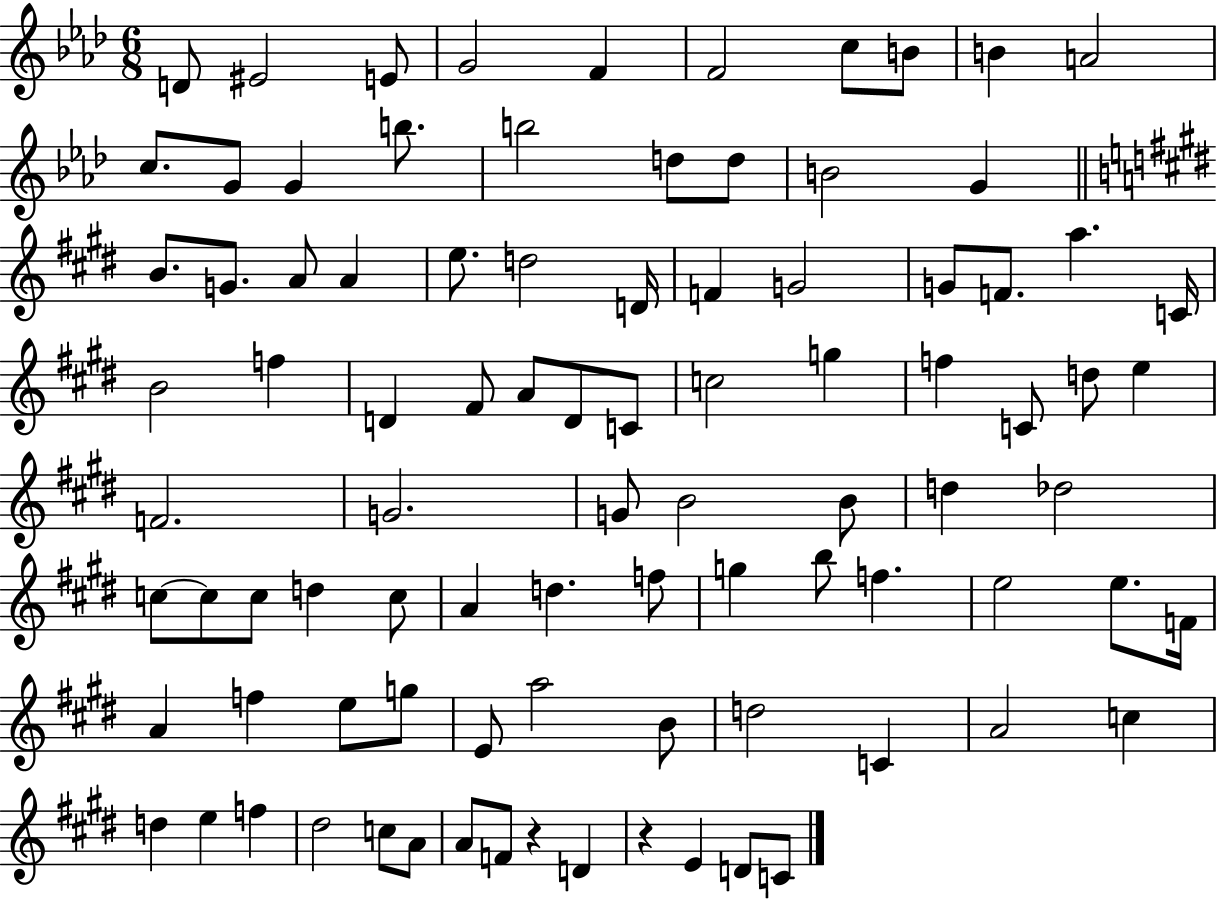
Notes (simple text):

D4/e E#4/h E4/e G4/h F4/q F4/h C5/e B4/e B4/q A4/h C5/e. G4/e G4/q B5/e. B5/h D5/e D5/e B4/h G4/q B4/e. G4/e. A4/e A4/q E5/e. D5/h D4/s F4/q G4/h G4/e F4/e. A5/q. C4/s B4/h F5/q D4/q F#4/e A4/e D4/e C4/e C5/h G5/q F5/q C4/e D5/e E5/q F4/h. G4/h. G4/e B4/h B4/e D5/q Db5/h C5/e C5/e C5/e D5/q C5/e A4/q D5/q. F5/e G5/q B5/e F5/q. E5/h E5/e. F4/s A4/q F5/q E5/e G5/e E4/e A5/h B4/e D5/h C4/q A4/h C5/q D5/q E5/q F5/q D#5/h C5/e A4/e A4/e F4/e R/q D4/q R/q E4/q D4/e C4/e